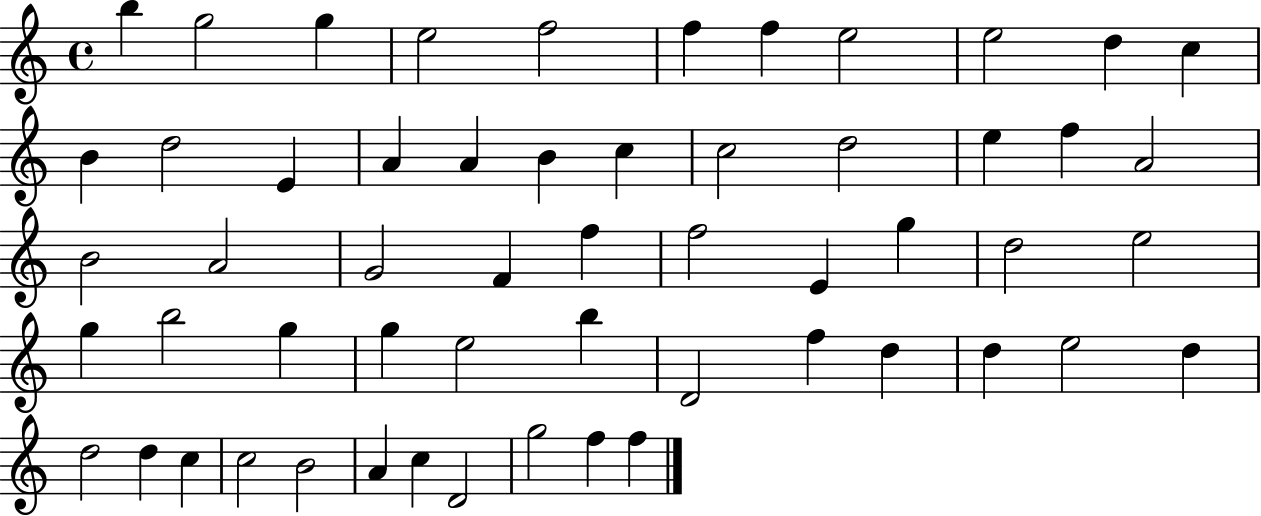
{
  \clef treble
  \time 4/4
  \defaultTimeSignature
  \key c \major
  b''4 g''2 g''4 | e''2 f''2 | f''4 f''4 e''2 | e''2 d''4 c''4 | \break b'4 d''2 e'4 | a'4 a'4 b'4 c''4 | c''2 d''2 | e''4 f''4 a'2 | \break b'2 a'2 | g'2 f'4 f''4 | f''2 e'4 g''4 | d''2 e''2 | \break g''4 b''2 g''4 | g''4 e''2 b''4 | d'2 f''4 d''4 | d''4 e''2 d''4 | \break d''2 d''4 c''4 | c''2 b'2 | a'4 c''4 d'2 | g''2 f''4 f''4 | \break \bar "|."
}